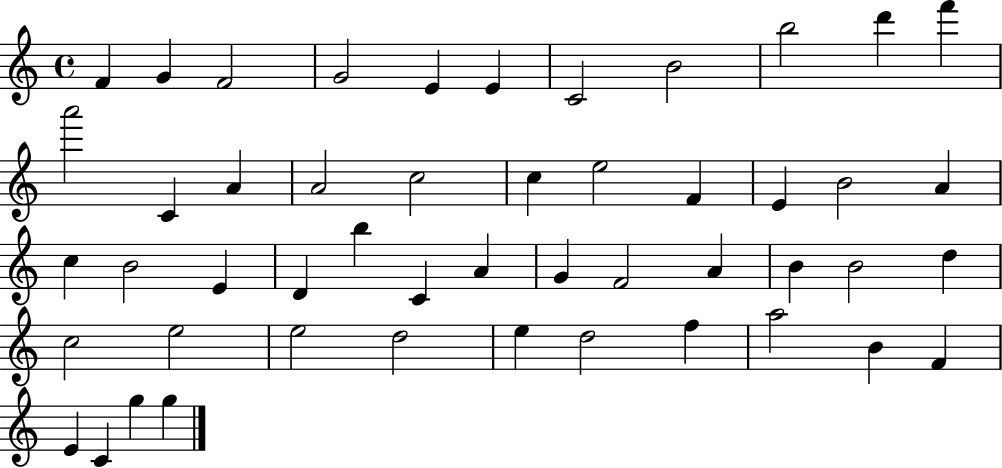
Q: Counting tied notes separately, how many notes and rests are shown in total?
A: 49